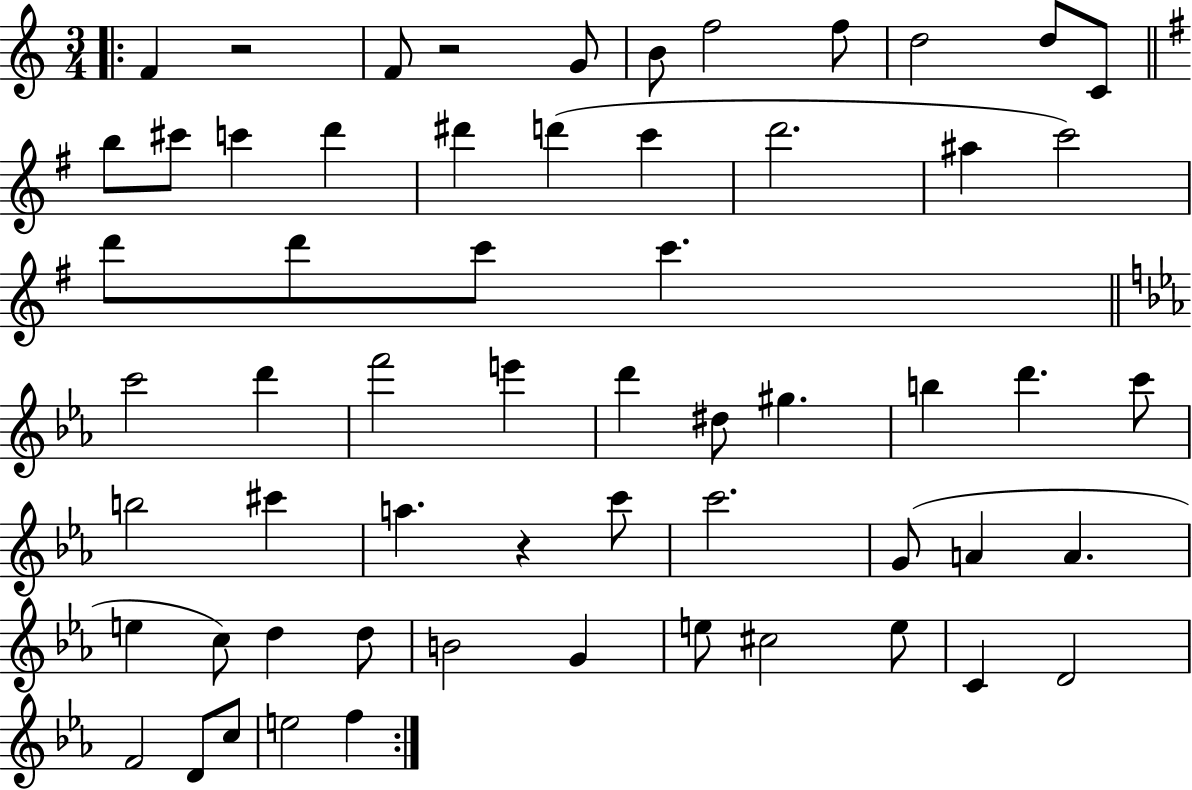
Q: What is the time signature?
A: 3/4